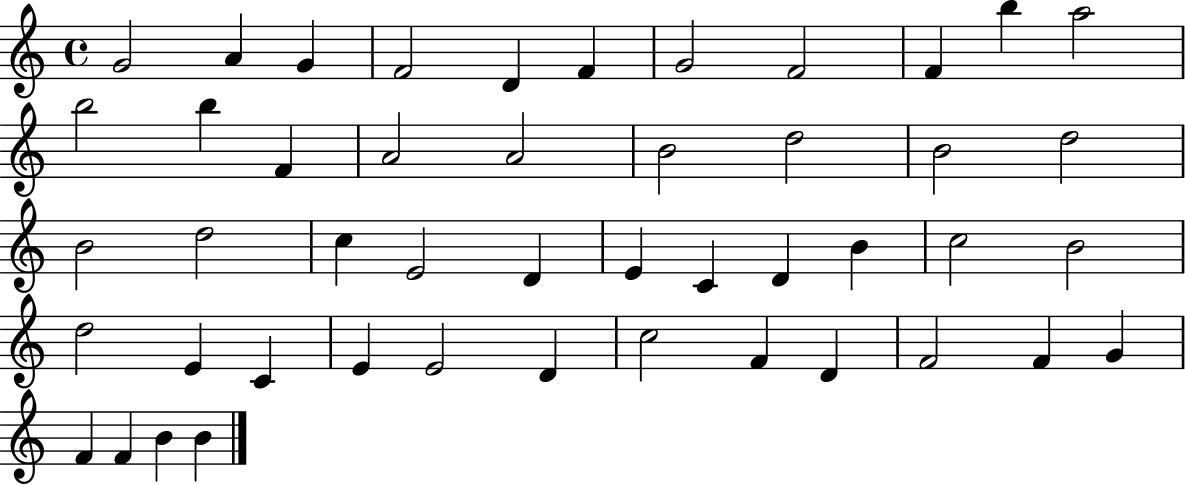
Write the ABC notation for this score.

X:1
T:
M:C
L:1/8
K:C
G4 A2 G2 | F4 D2 F2 | G4 F4 | F2 b2 a4 |
b4 b2 F2 | A4 A4 | B4 d4 | B4 d4 |
B4 d4 | c2 E4 D2 | E2 C2 D2 B2 | c4 B4 |
d4 E2 C2 | E2 E4 D2 | c4 F2 D2 | F4 F2 G2 |
F2 F2 B2 B2 |]